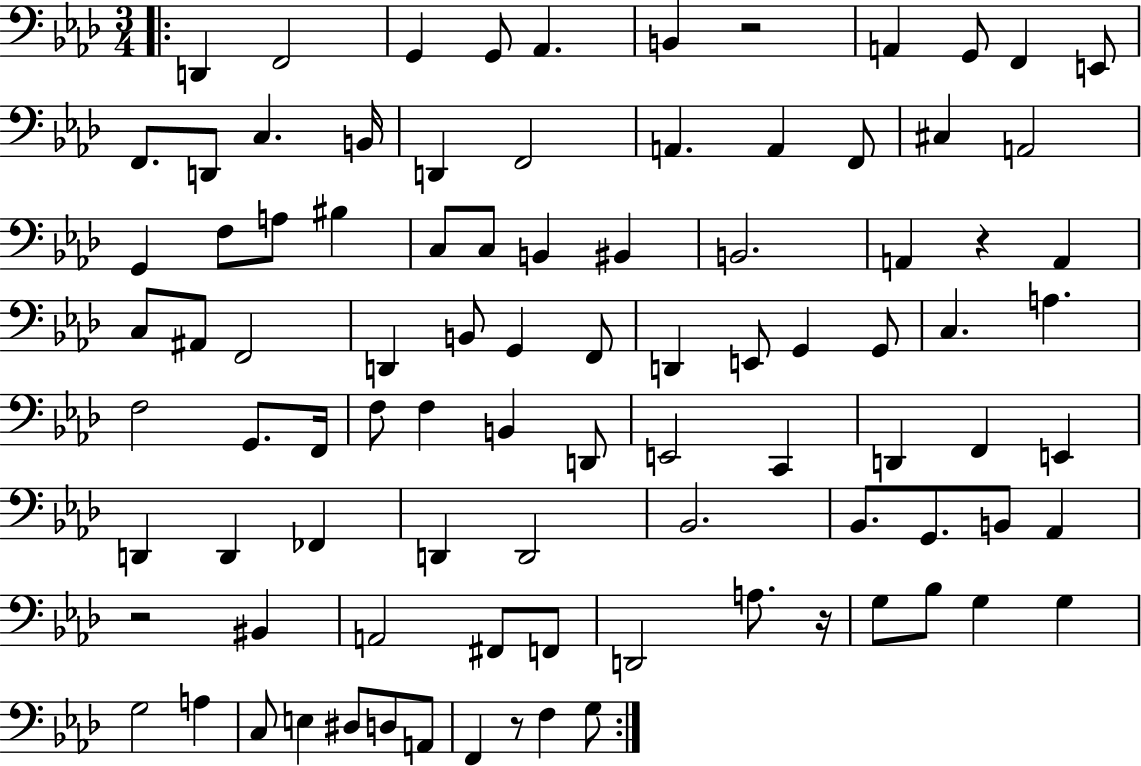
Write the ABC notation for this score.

X:1
T:
M:3/4
L:1/8
K:Ab clef=bass
|: =D,,2 F,,4 | G,,2 G,, A,,3 | =B,,2 z4 | =A,,2 G,, F,,2 =E,, |
F,,3/2 =D,, C,3 =B,,/2 | =D,,2 F,,4 | =A,,3 =A,,2 F,, | ^C,2 =A,,4 |
G,,2 F, =A, ^B,2 | C, C, =B,,2 ^B,,2 | =B,,6 | =A,,2 z2 =A,,2 |
C, ^A,, F,,4 | =D,,2 =B,, G,,2 F,, | =D,,2 =E,, G,,2 G,, | C,3 =A,3 |
F,4 G,,3/2 F,,/2 | F, F,2 =B,,2 =D,, | =E,,4 C,,2 | =D,,2 F,,2 =E,,2 |
=D,,2 =D,,2 _F,,2 | =D,,2 =D,,4 | B,,6 | B,,3/2 G,,3/2 =B,, A,,2 |
z4 ^B,,2 | =A,,4 ^F,, =F,, | =D,,4 =A,3/2 z/2 | G, B, G,2 G,2 |
G,4 =A,2 | C, =E,2 ^D, =D, =A,, | F,,2 z F,2 G, :|